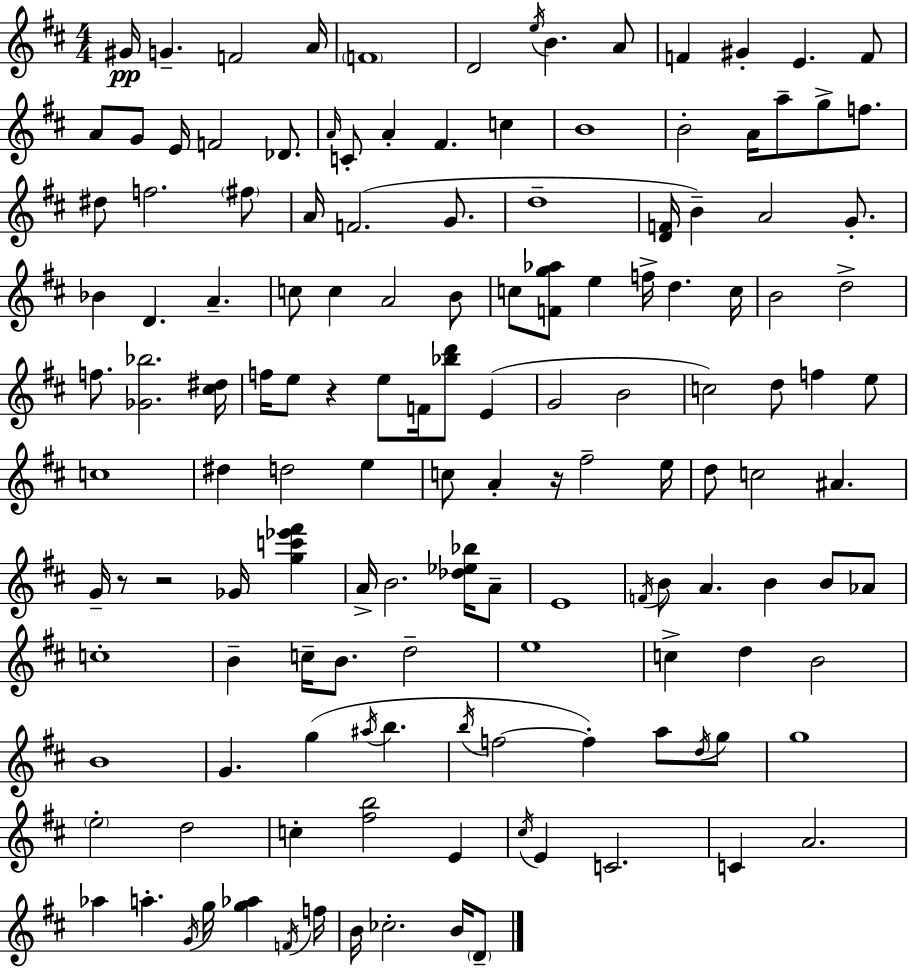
X:1
T:
M:4/4
L:1/8
K:D
!pp!^G/2 !tenuto!=G3 =F4 A/2 | =F8 | D4 {/e/2} B3 A | =F2 .^G2 E3 =F |
A G E/2 =F4 _D3/2 | {A/2} .=C .A2 F3 =c2 | B8 | .B4 A/2 !tenuto!a !accent!g =f3/2 |
^d =f6 ^f | A/2 (=F6 G3/2 | !tenuto!d8 | [D=F]/2 !tenuto!B2) A4 .G3/2 |
_B2 D3 !tenuto!A3 | =c =c2 A4 B | =c [=Fg_a] e2 !accent!=f/2 d3 =c/2 | B4 !accent!d4 |
=f3/2 [_G_b]6 [c^d]/2 | =f/2 e z2 e =F/2 [_bd'] (E2 | G4 B4 | =c4) d =f2 e |
=c8 | ^d2 =d4 e2 | =c .A2 z/2 !tenuto!f4 e/2 | d =c4 ^A3 |
!tenuto!G/2 z z4 _G/2 [=g=c'_e'f']2 | !accent!A/2 B6 [_d_e_b]/2 !tenuto!A | E8 | {/=F/2} B A3 B2 B _A |
.=c8 | !tenuto!B2 !tenuto!=c/2 B3/2 !tenuto!d4 | e8 | !accent!=c2 d2 B4 |
B8 | G3 (g2 {/^a/2} b3 | {/b/2} =f4- .=f2) a {/d/2} g | g8 |
.e4 d4 | .=c2 [fb]4 E2 | {/c/2} E2 =C6 | =C2 A6 |
_a2 .=a3 {/G/2} g/2 [g_a]2 {/=F/2} =f/2 | B/2 ._c6 B/2 !tenuto!D |]